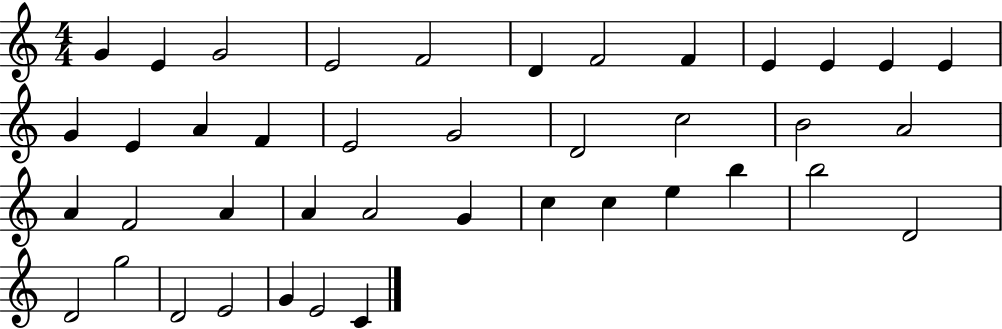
X:1
T:
M:4/4
L:1/8
K:C
G2 E2 G4 | E4 F4 | D2 F4 F2 | E2 E2 E2 E2 |
G2 E2 A2 F2 | E4 G4 | D4 c4 | B4 A4 |
A2 F4 A2 | A2 A4 G2 | c2 c2 e2 b2 | b4 D4 |
D4 g4 | D4 E4 | G2 E4 C2 |]